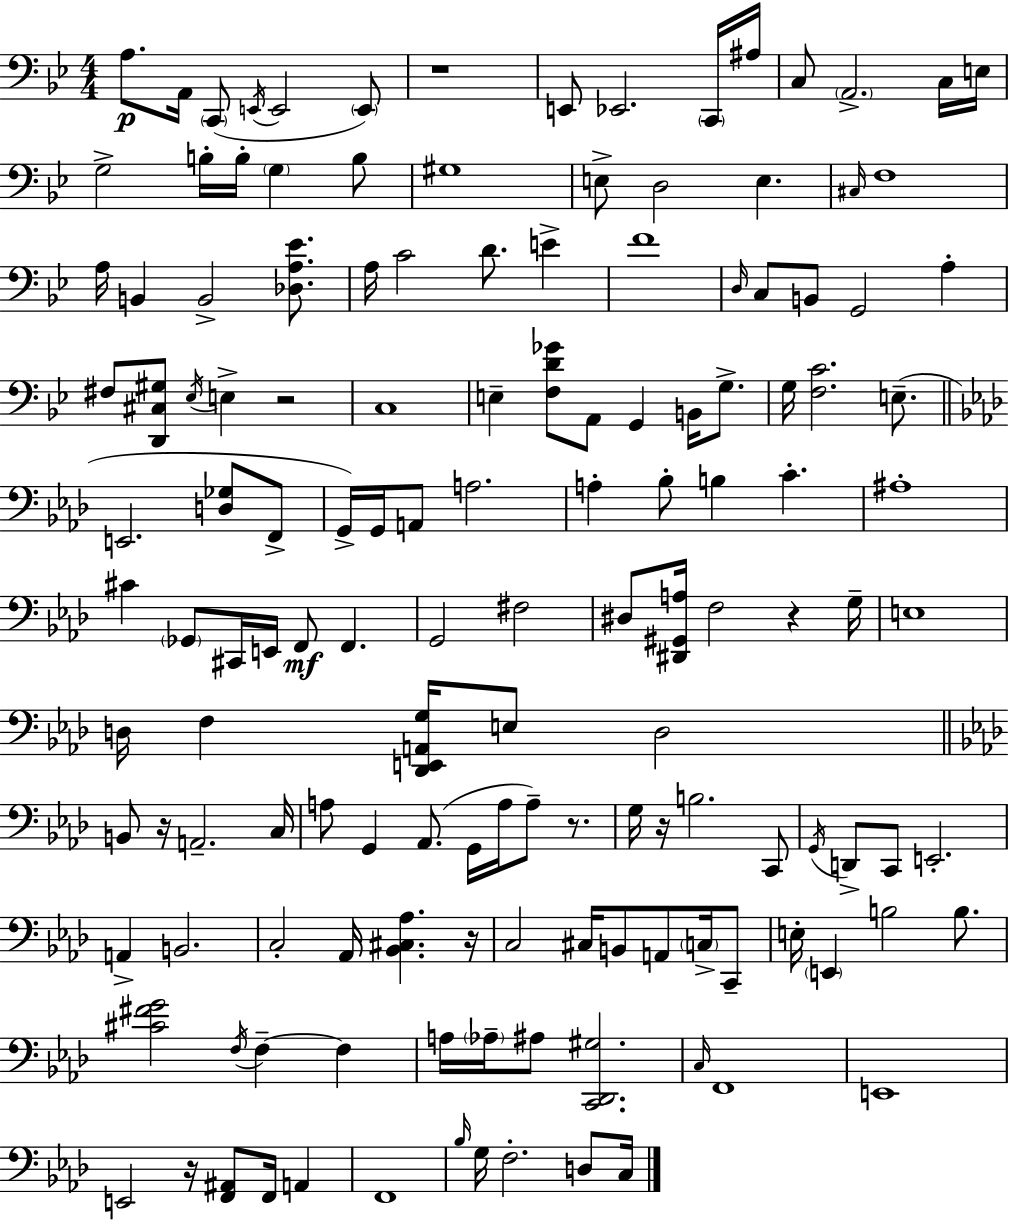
X:1
T:
M:4/4
L:1/8
K:Bb clef=bass
!p!A,3/2 A,,/2 (C,, {/=E,,/2} =E,,4 =E,,) | z8 | =E,, _E,,6 C,,/2 ^A,/2 | C, !accent!A,,6 C,/2 =E,/2 |
!accent!G,4 .=B,/2 .=B,/2 G,2 =B, | ^G,8 | !accent!=E, D,4 =E,3 | {^C,/2} F,8 |
A,/2 =B,,2 !accent!=B,,4 [_D,A,E]3/2 | A,/2 C4 D3/2 !accent!=E2 | F8 | {D,/2} C, =B,, G,,4 .A,2 |
^F, [D,,^C,^G,] {/E,/2} !accent!=E,2 z4 | C,8 | !tenuto!=E,2 [F,D_G] A,, =G,,2 =B,,/2 !accent!=G,3/2 | G,/2 [F,C]6 (!tenuto!=E,3/2 ||
K:Fm clef=bass
=E,,6 [=D,_G,] !accent!F,, | !accent!G,,/2) G,,/2 =A,, =A,6 | .=A,2 .B, =B,2 .C3 | .^A,8 |
^C2 _G,, ^C,,/2 =E,,/2 !mf!F,, F,,3 | G,,4 ^F,4 | ^D, [^D,,^G,,=A,]/2 F,4 z2 !tenuto!=G,/2 | =E,8 |
=D,/2 F,2 [_D,,=E,,=A,,G,]/2 =E, =D,4 ||
K:Fm clef=bass
=B,, z/2 !tenuto!=A,,6 C,/2 | =A, G,,2 (_A,,3/2 G,,/2 =A,/2 !tenuto!=A,) z3/2 | G,/2 z/2 =B,6 C,, | {/G,,/2} !accent!=D,, C,, .=E,,6 |
!accent!=A,,2 =B,,6 | .C,4 A,,/2 [B,,^C,A,]3 z/2 | C,4 ^C,/2 =B,, =A,, !accent!=C,/2 !tenuto!=C,, | .=E,/2 =E,,2 =B,4 =B,3/2 |
[^C^FG]4 {/=F,/2} !tenuto!=F,2- =F,2 | =A,/2 !tenuto!_A,/2 ^A, [C,,D,,^G,]6 | {C,/2} F,,8 | =E,,8 |
=E,,4 z/2 [F,,^A,,] F,,/2 =A,,2 | F,,8 | {B,/2} G,/2 .F,6 =D, C,/2 |]